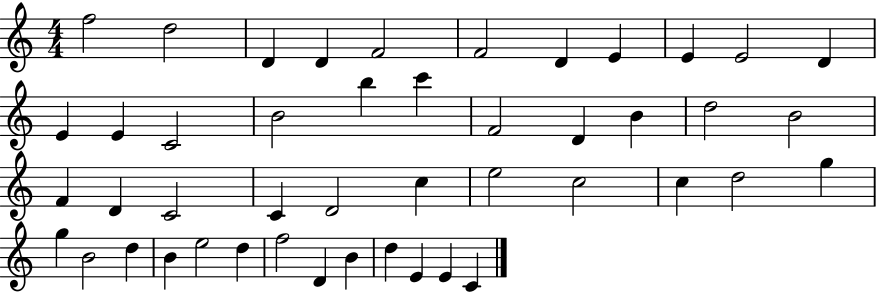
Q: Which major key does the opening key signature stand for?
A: C major